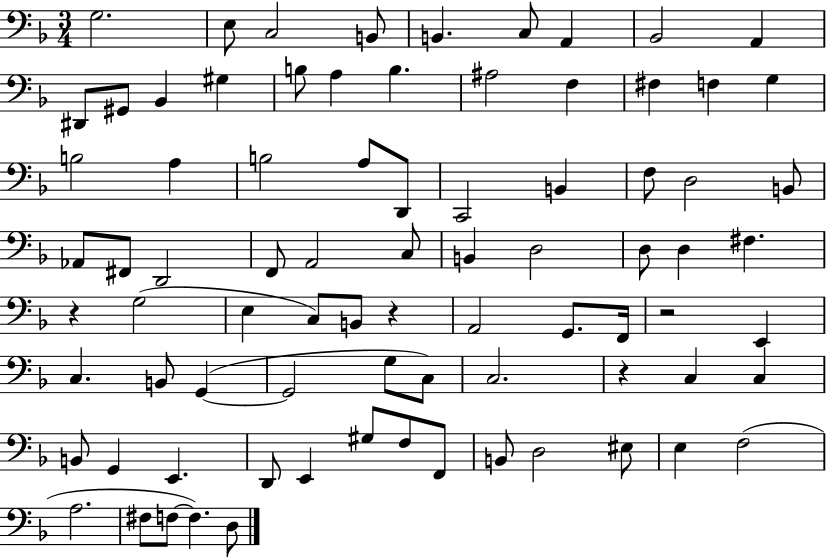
G3/h. E3/e C3/h B2/e B2/q. C3/e A2/q Bb2/h A2/q D#2/e G#2/e Bb2/q G#3/q B3/e A3/q B3/q. A#3/h F3/q F#3/q F3/q G3/q B3/h A3/q B3/h A3/e D2/e C2/h B2/q F3/e D3/h B2/e Ab2/e F#2/e D2/h F2/e A2/h C3/e B2/q D3/h D3/e D3/q F#3/q. R/q G3/h E3/q C3/e B2/e R/q A2/h G2/e. F2/s R/h E2/q C3/q. B2/e G2/q G2/h G3/e C3/e C3/h. R/q C3/q C3/q B2/e G2/q E2/q. D2/e E2/q G#3/e F3/e F2/e B2/e D3/h E#3/e E3/q F3/h A3/h. F#3/e F3/e F3/q. D3/e